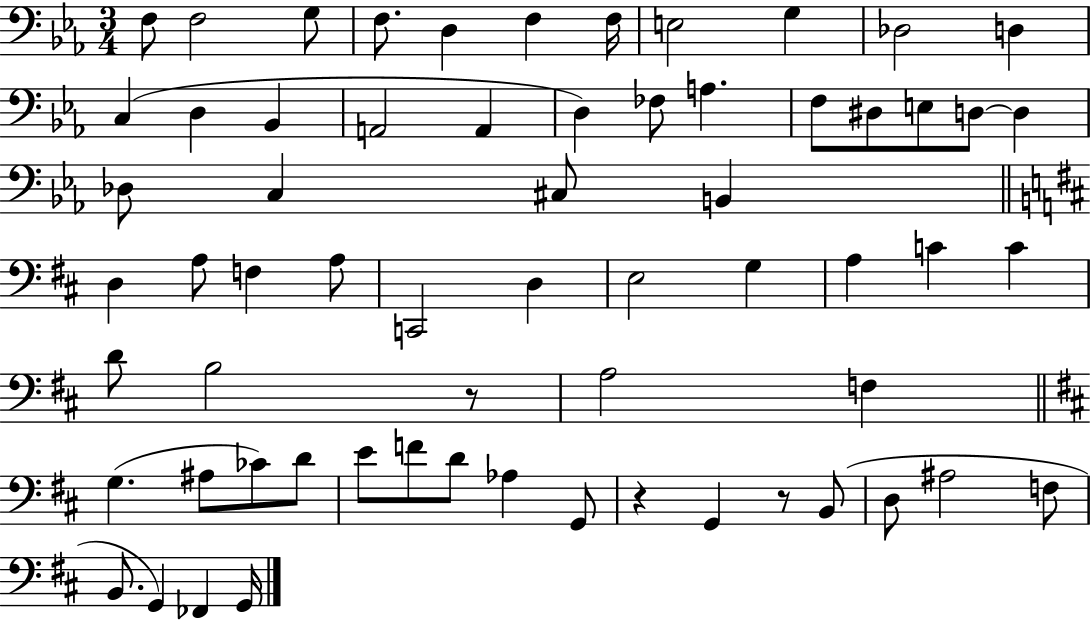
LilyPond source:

{
  \clef bass
  \numericTimeSignature
  \time 3/4
  \key ees \major
  f8 f2 g8 | f8. d4 f4 f16 | e2 g4 | des2 d4 | \break c4( d4 bes,4 | a,2 a,4 | d4) fes8 a4. | f8 dis8 e8 d8~ d4 | \break des8 c4 cis8 b,4 | \bar "||" \break \key d \major d4 a8 f4 a8 | c,2 d4 | e2 g4 | a4 c'4 c'4 | \break d'8 b2 r8 | a2 f4 | \bar "||" \break \key b \minor g4.( ais8 ces'8) d'8 | e'8 f'8 d'8 aes4 g,8 | r4 g,4 r8 b,8( | d8 ais2 f8 | \break b,8. g,4) fes,4 g,16 | \bar "|."
}